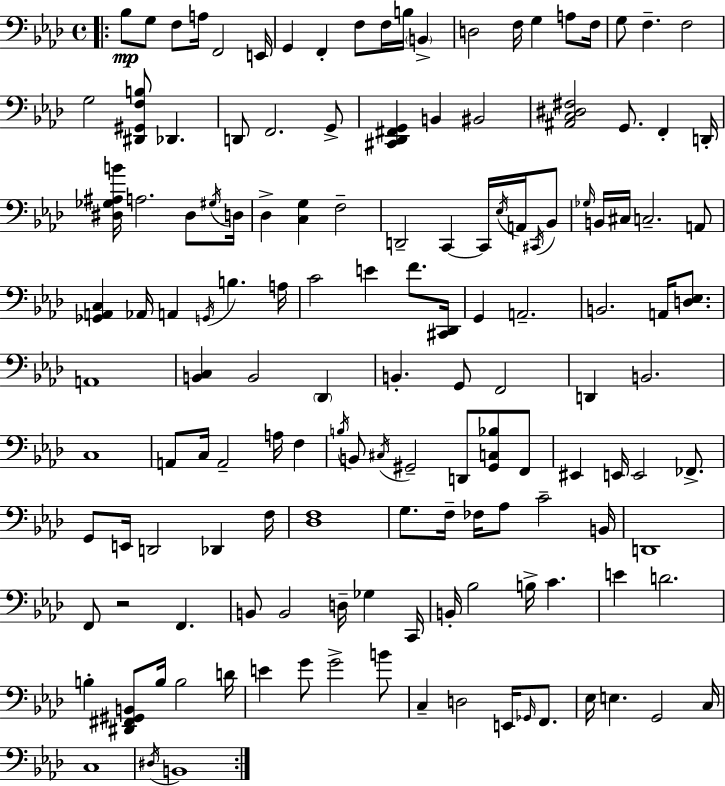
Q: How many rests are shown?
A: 1